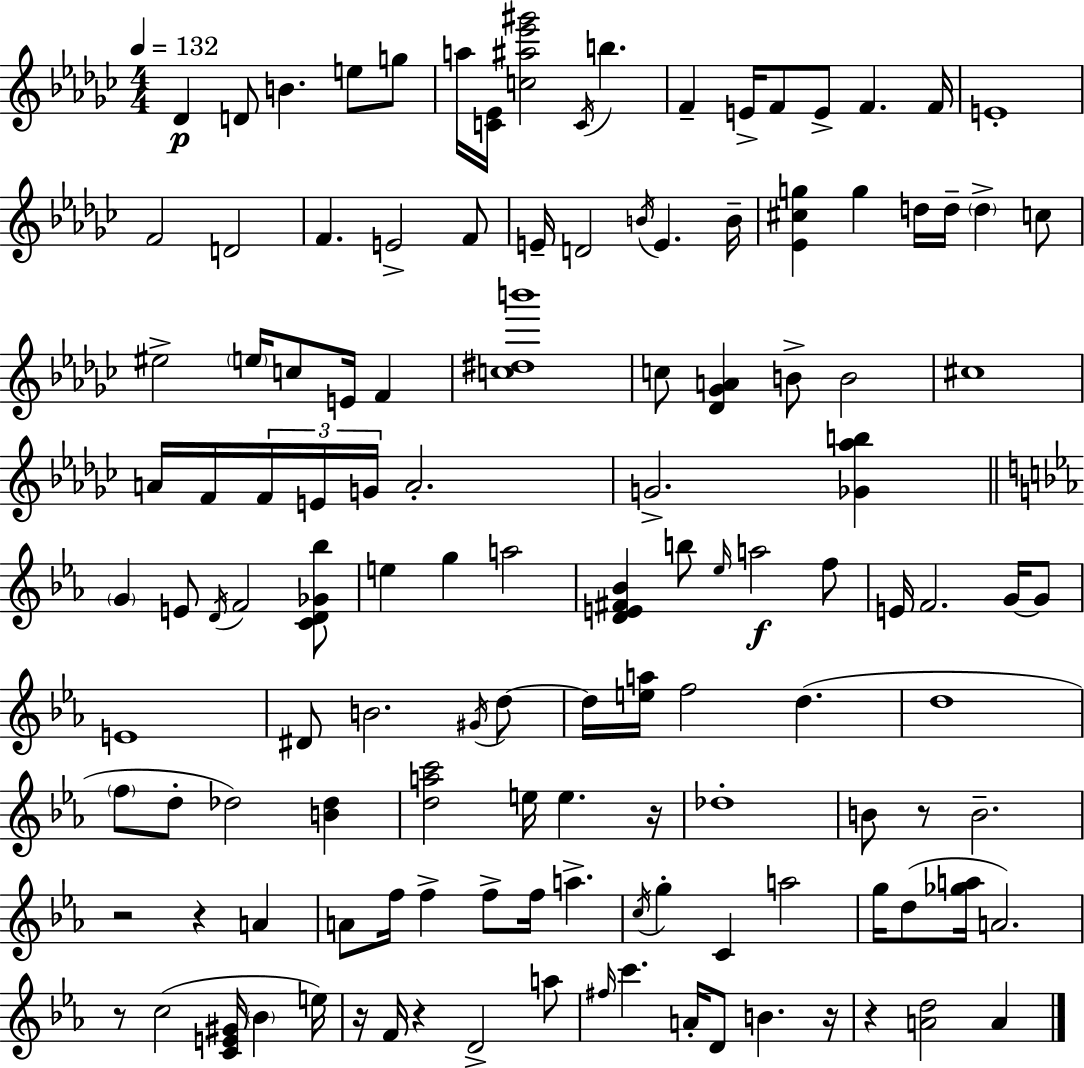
{
  \clef treble
  \numericTimeSignature
  \time 4/4
  \key ees \minor
  \tempo 4 = 132
  des'4\p d'8 b'4. e''8 g''8 | a''16 <c' ees'>16 <c'' ais'' ees''' gis'''>2 \acciaccatura { c'16 } b''4. | f'4-- e'16-> f'8 e'8-> f'4. f'16 | e'1-. | \break f'2 d'2 | f'4. e'2-> f'8 | e'16-- d'2 \acciaccatura { b'16 } e'4. b'16-- | <ees' cis'' g''>4 g''4 d''16 d''16-- \parenthesize d''4-> c''8 | \break eis''2-> \parenthesize e''16 c''8 e'16 f'4 | <c'' dis'' b'''>1 | c''8 <des' ges' a'>4 b'8-> b'2 | cis''1 | \break a'16 f'16 \tuplet 3/2 { f'16 e'16 g'16 } a'2.-. | g'2.-> <ges' aes'' b''>4 | \bar "||" \break \key ees \major \parenthesize g'4 e'8 \acciaccatura { d'16 } f'2 <c' d' ges' bes''>8 | e''4 g''4 a''2 | <d' e' fis' bes'>4 b''8 \grace { ees''16 } a''2\f f''8 | e'16 f'2. g'16~ g'8 | \break e'1 | dis'8 b'2. \acciaccatura { gis'16 } d''8~ | d''16 <e'' a''>16 f''2 d''4.( | d''1 | \break \parenthesize f''8 d''8-. des''2) <b' des''>4 | <d'' a'' c'''>2 e''16 e''4. r16 | des''1-. | b'8 r8 b'2.-- | \break r2 r4 a'4 | a'8 f''16 f''4-> f''8-> f''16 a''4.-> | \acciaccatura { c''16 } g''4-. c'4 a''2 | g''16 d''8( <ges'' a''>16 a'2.) | \break r8 c''2( <c' e' gis'>16 \parenthesize bes'4 e''16) | r16 f'16 r4 d'2-> a''8 | \grace { fis''16 } c'''4. a'16-. d'8 b'4. r16 | r4 <a' d''>2 a'4 | \break \bar "|."
}